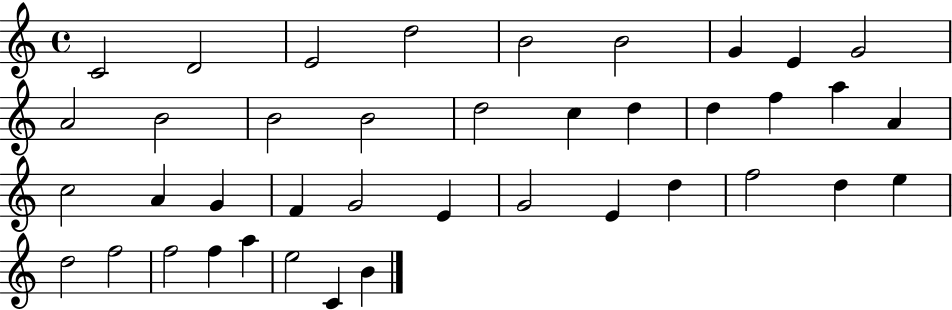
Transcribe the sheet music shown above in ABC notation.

X:1
T:
M:C
L:1/8
K:C
C4 D4 | E4 d4 | B4 B4 | G2 E2 G4 |
A4 B4 | B4 B4 | d4 c2 d2 | d2 f2 a2 A2 |
c4 A2 G2 | F2 G4 E2 | G4 E2 d2 | f4 d2 e2 |
d4 f4 | f4 f2 a2 | e4 C2 B2 |]